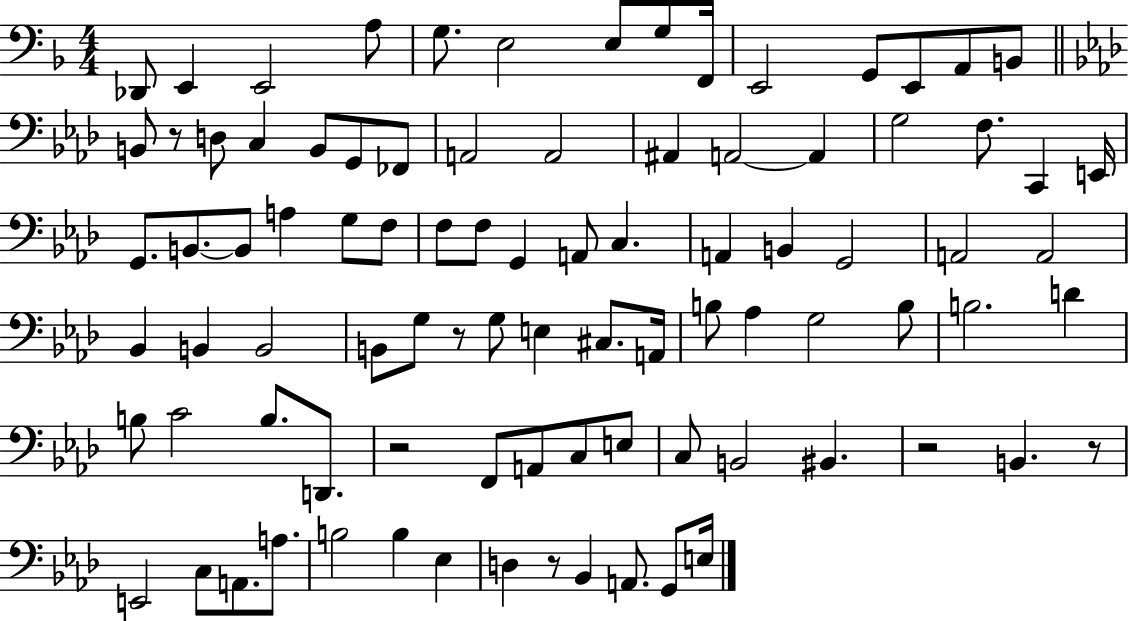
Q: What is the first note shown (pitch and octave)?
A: Db2